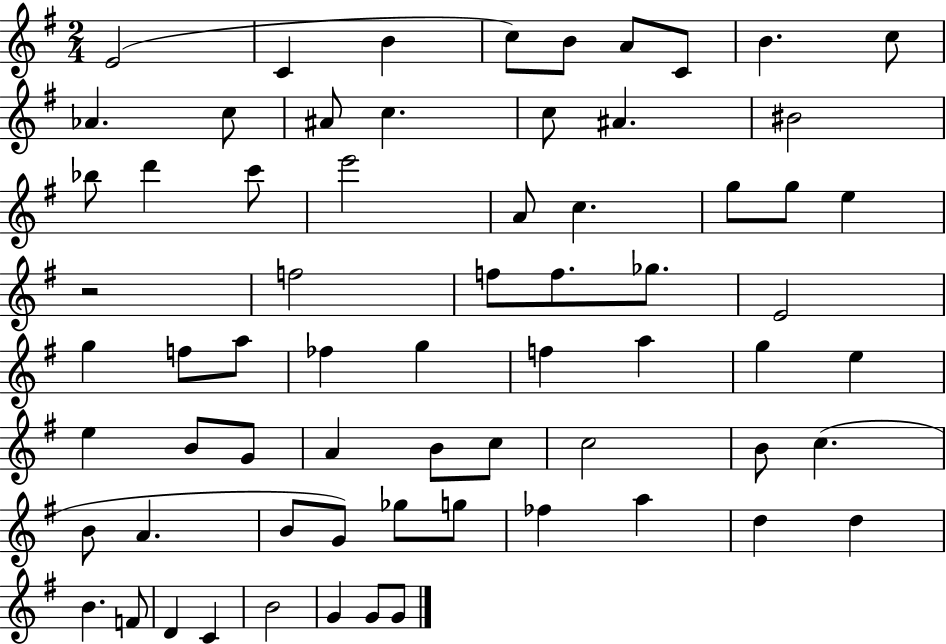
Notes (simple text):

E4/h C4/q B4/q C5/e B4/e A4/e C4/e B4/q. C5/e Ab4/q. C5/e A#4/e C5/q. C5/e A#4/q. B#4/h Bb5/e D6/q C6/e E6/h A4/e C5/q. G5/e G5/e E5/q R/h F5/h F5/e F5/e. Gb5/e. E4/h G5/q F5/e A5/e Fb5/q G5/q F5/q A5/q G5/q E5/q E5/q B4/e G4/e A4/q B4/e C5/e C5/h B4/e C5/q. B4/e A4/q. B4/e G4/e Gb5/e G5/e Fb5/q A5/q D5/q D5/q B4/q. F4/e D4/q C4/q B4/h G4/q G4/e G4/e